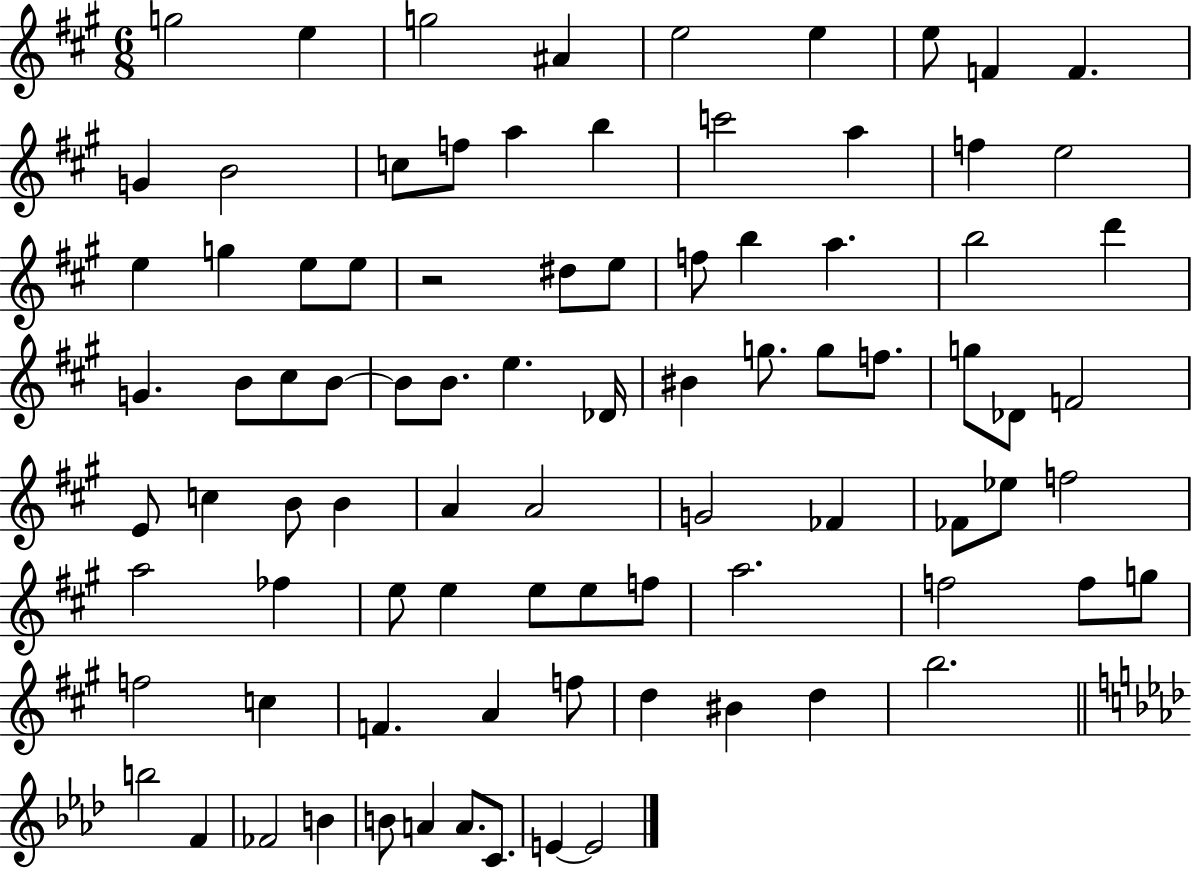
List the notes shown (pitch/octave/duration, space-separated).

G5/h E5/q G5/h A#4/q E5/h E5/q E5/e F4/q F4/q. G4/q B4/h C5/e F5/e A5/q B5/q C6/h A5/q F5/q E5/h E5/q G5/q E5/e E5/e R/h D#5/e E5/e F5/e B5/q A5/q. B5/h D6/q G4/q. B4/e C#5/e B4/e B4/e B4/e. E5/q. Db4/s B#4/q G5/e. G5/e F5/e. G5/e Db4/e F4/h E4/e C5/q B4/e B4/q A4/q A4/h G4/h Fb4/q Fb4/e Eb5/e F5/h A5/h Fb5/q E5/e E5/q E5/e E5/e F5/e A5/h. F5/h F5/e G5/e F5/h C5/q F4/q. A4/q F5/e D5/q B#4/q D5/q B5/h. B5/h F4/q Fb4/h B4/q B4/e A4/q A4/e. C4/e. E4/q E4/h